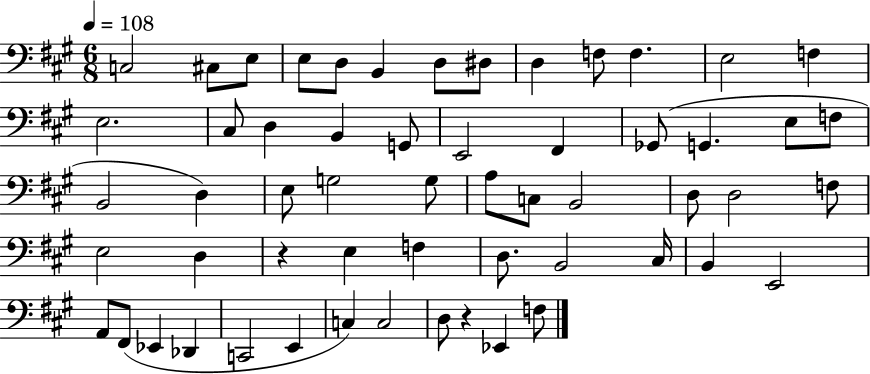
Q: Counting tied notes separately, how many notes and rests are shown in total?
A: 57